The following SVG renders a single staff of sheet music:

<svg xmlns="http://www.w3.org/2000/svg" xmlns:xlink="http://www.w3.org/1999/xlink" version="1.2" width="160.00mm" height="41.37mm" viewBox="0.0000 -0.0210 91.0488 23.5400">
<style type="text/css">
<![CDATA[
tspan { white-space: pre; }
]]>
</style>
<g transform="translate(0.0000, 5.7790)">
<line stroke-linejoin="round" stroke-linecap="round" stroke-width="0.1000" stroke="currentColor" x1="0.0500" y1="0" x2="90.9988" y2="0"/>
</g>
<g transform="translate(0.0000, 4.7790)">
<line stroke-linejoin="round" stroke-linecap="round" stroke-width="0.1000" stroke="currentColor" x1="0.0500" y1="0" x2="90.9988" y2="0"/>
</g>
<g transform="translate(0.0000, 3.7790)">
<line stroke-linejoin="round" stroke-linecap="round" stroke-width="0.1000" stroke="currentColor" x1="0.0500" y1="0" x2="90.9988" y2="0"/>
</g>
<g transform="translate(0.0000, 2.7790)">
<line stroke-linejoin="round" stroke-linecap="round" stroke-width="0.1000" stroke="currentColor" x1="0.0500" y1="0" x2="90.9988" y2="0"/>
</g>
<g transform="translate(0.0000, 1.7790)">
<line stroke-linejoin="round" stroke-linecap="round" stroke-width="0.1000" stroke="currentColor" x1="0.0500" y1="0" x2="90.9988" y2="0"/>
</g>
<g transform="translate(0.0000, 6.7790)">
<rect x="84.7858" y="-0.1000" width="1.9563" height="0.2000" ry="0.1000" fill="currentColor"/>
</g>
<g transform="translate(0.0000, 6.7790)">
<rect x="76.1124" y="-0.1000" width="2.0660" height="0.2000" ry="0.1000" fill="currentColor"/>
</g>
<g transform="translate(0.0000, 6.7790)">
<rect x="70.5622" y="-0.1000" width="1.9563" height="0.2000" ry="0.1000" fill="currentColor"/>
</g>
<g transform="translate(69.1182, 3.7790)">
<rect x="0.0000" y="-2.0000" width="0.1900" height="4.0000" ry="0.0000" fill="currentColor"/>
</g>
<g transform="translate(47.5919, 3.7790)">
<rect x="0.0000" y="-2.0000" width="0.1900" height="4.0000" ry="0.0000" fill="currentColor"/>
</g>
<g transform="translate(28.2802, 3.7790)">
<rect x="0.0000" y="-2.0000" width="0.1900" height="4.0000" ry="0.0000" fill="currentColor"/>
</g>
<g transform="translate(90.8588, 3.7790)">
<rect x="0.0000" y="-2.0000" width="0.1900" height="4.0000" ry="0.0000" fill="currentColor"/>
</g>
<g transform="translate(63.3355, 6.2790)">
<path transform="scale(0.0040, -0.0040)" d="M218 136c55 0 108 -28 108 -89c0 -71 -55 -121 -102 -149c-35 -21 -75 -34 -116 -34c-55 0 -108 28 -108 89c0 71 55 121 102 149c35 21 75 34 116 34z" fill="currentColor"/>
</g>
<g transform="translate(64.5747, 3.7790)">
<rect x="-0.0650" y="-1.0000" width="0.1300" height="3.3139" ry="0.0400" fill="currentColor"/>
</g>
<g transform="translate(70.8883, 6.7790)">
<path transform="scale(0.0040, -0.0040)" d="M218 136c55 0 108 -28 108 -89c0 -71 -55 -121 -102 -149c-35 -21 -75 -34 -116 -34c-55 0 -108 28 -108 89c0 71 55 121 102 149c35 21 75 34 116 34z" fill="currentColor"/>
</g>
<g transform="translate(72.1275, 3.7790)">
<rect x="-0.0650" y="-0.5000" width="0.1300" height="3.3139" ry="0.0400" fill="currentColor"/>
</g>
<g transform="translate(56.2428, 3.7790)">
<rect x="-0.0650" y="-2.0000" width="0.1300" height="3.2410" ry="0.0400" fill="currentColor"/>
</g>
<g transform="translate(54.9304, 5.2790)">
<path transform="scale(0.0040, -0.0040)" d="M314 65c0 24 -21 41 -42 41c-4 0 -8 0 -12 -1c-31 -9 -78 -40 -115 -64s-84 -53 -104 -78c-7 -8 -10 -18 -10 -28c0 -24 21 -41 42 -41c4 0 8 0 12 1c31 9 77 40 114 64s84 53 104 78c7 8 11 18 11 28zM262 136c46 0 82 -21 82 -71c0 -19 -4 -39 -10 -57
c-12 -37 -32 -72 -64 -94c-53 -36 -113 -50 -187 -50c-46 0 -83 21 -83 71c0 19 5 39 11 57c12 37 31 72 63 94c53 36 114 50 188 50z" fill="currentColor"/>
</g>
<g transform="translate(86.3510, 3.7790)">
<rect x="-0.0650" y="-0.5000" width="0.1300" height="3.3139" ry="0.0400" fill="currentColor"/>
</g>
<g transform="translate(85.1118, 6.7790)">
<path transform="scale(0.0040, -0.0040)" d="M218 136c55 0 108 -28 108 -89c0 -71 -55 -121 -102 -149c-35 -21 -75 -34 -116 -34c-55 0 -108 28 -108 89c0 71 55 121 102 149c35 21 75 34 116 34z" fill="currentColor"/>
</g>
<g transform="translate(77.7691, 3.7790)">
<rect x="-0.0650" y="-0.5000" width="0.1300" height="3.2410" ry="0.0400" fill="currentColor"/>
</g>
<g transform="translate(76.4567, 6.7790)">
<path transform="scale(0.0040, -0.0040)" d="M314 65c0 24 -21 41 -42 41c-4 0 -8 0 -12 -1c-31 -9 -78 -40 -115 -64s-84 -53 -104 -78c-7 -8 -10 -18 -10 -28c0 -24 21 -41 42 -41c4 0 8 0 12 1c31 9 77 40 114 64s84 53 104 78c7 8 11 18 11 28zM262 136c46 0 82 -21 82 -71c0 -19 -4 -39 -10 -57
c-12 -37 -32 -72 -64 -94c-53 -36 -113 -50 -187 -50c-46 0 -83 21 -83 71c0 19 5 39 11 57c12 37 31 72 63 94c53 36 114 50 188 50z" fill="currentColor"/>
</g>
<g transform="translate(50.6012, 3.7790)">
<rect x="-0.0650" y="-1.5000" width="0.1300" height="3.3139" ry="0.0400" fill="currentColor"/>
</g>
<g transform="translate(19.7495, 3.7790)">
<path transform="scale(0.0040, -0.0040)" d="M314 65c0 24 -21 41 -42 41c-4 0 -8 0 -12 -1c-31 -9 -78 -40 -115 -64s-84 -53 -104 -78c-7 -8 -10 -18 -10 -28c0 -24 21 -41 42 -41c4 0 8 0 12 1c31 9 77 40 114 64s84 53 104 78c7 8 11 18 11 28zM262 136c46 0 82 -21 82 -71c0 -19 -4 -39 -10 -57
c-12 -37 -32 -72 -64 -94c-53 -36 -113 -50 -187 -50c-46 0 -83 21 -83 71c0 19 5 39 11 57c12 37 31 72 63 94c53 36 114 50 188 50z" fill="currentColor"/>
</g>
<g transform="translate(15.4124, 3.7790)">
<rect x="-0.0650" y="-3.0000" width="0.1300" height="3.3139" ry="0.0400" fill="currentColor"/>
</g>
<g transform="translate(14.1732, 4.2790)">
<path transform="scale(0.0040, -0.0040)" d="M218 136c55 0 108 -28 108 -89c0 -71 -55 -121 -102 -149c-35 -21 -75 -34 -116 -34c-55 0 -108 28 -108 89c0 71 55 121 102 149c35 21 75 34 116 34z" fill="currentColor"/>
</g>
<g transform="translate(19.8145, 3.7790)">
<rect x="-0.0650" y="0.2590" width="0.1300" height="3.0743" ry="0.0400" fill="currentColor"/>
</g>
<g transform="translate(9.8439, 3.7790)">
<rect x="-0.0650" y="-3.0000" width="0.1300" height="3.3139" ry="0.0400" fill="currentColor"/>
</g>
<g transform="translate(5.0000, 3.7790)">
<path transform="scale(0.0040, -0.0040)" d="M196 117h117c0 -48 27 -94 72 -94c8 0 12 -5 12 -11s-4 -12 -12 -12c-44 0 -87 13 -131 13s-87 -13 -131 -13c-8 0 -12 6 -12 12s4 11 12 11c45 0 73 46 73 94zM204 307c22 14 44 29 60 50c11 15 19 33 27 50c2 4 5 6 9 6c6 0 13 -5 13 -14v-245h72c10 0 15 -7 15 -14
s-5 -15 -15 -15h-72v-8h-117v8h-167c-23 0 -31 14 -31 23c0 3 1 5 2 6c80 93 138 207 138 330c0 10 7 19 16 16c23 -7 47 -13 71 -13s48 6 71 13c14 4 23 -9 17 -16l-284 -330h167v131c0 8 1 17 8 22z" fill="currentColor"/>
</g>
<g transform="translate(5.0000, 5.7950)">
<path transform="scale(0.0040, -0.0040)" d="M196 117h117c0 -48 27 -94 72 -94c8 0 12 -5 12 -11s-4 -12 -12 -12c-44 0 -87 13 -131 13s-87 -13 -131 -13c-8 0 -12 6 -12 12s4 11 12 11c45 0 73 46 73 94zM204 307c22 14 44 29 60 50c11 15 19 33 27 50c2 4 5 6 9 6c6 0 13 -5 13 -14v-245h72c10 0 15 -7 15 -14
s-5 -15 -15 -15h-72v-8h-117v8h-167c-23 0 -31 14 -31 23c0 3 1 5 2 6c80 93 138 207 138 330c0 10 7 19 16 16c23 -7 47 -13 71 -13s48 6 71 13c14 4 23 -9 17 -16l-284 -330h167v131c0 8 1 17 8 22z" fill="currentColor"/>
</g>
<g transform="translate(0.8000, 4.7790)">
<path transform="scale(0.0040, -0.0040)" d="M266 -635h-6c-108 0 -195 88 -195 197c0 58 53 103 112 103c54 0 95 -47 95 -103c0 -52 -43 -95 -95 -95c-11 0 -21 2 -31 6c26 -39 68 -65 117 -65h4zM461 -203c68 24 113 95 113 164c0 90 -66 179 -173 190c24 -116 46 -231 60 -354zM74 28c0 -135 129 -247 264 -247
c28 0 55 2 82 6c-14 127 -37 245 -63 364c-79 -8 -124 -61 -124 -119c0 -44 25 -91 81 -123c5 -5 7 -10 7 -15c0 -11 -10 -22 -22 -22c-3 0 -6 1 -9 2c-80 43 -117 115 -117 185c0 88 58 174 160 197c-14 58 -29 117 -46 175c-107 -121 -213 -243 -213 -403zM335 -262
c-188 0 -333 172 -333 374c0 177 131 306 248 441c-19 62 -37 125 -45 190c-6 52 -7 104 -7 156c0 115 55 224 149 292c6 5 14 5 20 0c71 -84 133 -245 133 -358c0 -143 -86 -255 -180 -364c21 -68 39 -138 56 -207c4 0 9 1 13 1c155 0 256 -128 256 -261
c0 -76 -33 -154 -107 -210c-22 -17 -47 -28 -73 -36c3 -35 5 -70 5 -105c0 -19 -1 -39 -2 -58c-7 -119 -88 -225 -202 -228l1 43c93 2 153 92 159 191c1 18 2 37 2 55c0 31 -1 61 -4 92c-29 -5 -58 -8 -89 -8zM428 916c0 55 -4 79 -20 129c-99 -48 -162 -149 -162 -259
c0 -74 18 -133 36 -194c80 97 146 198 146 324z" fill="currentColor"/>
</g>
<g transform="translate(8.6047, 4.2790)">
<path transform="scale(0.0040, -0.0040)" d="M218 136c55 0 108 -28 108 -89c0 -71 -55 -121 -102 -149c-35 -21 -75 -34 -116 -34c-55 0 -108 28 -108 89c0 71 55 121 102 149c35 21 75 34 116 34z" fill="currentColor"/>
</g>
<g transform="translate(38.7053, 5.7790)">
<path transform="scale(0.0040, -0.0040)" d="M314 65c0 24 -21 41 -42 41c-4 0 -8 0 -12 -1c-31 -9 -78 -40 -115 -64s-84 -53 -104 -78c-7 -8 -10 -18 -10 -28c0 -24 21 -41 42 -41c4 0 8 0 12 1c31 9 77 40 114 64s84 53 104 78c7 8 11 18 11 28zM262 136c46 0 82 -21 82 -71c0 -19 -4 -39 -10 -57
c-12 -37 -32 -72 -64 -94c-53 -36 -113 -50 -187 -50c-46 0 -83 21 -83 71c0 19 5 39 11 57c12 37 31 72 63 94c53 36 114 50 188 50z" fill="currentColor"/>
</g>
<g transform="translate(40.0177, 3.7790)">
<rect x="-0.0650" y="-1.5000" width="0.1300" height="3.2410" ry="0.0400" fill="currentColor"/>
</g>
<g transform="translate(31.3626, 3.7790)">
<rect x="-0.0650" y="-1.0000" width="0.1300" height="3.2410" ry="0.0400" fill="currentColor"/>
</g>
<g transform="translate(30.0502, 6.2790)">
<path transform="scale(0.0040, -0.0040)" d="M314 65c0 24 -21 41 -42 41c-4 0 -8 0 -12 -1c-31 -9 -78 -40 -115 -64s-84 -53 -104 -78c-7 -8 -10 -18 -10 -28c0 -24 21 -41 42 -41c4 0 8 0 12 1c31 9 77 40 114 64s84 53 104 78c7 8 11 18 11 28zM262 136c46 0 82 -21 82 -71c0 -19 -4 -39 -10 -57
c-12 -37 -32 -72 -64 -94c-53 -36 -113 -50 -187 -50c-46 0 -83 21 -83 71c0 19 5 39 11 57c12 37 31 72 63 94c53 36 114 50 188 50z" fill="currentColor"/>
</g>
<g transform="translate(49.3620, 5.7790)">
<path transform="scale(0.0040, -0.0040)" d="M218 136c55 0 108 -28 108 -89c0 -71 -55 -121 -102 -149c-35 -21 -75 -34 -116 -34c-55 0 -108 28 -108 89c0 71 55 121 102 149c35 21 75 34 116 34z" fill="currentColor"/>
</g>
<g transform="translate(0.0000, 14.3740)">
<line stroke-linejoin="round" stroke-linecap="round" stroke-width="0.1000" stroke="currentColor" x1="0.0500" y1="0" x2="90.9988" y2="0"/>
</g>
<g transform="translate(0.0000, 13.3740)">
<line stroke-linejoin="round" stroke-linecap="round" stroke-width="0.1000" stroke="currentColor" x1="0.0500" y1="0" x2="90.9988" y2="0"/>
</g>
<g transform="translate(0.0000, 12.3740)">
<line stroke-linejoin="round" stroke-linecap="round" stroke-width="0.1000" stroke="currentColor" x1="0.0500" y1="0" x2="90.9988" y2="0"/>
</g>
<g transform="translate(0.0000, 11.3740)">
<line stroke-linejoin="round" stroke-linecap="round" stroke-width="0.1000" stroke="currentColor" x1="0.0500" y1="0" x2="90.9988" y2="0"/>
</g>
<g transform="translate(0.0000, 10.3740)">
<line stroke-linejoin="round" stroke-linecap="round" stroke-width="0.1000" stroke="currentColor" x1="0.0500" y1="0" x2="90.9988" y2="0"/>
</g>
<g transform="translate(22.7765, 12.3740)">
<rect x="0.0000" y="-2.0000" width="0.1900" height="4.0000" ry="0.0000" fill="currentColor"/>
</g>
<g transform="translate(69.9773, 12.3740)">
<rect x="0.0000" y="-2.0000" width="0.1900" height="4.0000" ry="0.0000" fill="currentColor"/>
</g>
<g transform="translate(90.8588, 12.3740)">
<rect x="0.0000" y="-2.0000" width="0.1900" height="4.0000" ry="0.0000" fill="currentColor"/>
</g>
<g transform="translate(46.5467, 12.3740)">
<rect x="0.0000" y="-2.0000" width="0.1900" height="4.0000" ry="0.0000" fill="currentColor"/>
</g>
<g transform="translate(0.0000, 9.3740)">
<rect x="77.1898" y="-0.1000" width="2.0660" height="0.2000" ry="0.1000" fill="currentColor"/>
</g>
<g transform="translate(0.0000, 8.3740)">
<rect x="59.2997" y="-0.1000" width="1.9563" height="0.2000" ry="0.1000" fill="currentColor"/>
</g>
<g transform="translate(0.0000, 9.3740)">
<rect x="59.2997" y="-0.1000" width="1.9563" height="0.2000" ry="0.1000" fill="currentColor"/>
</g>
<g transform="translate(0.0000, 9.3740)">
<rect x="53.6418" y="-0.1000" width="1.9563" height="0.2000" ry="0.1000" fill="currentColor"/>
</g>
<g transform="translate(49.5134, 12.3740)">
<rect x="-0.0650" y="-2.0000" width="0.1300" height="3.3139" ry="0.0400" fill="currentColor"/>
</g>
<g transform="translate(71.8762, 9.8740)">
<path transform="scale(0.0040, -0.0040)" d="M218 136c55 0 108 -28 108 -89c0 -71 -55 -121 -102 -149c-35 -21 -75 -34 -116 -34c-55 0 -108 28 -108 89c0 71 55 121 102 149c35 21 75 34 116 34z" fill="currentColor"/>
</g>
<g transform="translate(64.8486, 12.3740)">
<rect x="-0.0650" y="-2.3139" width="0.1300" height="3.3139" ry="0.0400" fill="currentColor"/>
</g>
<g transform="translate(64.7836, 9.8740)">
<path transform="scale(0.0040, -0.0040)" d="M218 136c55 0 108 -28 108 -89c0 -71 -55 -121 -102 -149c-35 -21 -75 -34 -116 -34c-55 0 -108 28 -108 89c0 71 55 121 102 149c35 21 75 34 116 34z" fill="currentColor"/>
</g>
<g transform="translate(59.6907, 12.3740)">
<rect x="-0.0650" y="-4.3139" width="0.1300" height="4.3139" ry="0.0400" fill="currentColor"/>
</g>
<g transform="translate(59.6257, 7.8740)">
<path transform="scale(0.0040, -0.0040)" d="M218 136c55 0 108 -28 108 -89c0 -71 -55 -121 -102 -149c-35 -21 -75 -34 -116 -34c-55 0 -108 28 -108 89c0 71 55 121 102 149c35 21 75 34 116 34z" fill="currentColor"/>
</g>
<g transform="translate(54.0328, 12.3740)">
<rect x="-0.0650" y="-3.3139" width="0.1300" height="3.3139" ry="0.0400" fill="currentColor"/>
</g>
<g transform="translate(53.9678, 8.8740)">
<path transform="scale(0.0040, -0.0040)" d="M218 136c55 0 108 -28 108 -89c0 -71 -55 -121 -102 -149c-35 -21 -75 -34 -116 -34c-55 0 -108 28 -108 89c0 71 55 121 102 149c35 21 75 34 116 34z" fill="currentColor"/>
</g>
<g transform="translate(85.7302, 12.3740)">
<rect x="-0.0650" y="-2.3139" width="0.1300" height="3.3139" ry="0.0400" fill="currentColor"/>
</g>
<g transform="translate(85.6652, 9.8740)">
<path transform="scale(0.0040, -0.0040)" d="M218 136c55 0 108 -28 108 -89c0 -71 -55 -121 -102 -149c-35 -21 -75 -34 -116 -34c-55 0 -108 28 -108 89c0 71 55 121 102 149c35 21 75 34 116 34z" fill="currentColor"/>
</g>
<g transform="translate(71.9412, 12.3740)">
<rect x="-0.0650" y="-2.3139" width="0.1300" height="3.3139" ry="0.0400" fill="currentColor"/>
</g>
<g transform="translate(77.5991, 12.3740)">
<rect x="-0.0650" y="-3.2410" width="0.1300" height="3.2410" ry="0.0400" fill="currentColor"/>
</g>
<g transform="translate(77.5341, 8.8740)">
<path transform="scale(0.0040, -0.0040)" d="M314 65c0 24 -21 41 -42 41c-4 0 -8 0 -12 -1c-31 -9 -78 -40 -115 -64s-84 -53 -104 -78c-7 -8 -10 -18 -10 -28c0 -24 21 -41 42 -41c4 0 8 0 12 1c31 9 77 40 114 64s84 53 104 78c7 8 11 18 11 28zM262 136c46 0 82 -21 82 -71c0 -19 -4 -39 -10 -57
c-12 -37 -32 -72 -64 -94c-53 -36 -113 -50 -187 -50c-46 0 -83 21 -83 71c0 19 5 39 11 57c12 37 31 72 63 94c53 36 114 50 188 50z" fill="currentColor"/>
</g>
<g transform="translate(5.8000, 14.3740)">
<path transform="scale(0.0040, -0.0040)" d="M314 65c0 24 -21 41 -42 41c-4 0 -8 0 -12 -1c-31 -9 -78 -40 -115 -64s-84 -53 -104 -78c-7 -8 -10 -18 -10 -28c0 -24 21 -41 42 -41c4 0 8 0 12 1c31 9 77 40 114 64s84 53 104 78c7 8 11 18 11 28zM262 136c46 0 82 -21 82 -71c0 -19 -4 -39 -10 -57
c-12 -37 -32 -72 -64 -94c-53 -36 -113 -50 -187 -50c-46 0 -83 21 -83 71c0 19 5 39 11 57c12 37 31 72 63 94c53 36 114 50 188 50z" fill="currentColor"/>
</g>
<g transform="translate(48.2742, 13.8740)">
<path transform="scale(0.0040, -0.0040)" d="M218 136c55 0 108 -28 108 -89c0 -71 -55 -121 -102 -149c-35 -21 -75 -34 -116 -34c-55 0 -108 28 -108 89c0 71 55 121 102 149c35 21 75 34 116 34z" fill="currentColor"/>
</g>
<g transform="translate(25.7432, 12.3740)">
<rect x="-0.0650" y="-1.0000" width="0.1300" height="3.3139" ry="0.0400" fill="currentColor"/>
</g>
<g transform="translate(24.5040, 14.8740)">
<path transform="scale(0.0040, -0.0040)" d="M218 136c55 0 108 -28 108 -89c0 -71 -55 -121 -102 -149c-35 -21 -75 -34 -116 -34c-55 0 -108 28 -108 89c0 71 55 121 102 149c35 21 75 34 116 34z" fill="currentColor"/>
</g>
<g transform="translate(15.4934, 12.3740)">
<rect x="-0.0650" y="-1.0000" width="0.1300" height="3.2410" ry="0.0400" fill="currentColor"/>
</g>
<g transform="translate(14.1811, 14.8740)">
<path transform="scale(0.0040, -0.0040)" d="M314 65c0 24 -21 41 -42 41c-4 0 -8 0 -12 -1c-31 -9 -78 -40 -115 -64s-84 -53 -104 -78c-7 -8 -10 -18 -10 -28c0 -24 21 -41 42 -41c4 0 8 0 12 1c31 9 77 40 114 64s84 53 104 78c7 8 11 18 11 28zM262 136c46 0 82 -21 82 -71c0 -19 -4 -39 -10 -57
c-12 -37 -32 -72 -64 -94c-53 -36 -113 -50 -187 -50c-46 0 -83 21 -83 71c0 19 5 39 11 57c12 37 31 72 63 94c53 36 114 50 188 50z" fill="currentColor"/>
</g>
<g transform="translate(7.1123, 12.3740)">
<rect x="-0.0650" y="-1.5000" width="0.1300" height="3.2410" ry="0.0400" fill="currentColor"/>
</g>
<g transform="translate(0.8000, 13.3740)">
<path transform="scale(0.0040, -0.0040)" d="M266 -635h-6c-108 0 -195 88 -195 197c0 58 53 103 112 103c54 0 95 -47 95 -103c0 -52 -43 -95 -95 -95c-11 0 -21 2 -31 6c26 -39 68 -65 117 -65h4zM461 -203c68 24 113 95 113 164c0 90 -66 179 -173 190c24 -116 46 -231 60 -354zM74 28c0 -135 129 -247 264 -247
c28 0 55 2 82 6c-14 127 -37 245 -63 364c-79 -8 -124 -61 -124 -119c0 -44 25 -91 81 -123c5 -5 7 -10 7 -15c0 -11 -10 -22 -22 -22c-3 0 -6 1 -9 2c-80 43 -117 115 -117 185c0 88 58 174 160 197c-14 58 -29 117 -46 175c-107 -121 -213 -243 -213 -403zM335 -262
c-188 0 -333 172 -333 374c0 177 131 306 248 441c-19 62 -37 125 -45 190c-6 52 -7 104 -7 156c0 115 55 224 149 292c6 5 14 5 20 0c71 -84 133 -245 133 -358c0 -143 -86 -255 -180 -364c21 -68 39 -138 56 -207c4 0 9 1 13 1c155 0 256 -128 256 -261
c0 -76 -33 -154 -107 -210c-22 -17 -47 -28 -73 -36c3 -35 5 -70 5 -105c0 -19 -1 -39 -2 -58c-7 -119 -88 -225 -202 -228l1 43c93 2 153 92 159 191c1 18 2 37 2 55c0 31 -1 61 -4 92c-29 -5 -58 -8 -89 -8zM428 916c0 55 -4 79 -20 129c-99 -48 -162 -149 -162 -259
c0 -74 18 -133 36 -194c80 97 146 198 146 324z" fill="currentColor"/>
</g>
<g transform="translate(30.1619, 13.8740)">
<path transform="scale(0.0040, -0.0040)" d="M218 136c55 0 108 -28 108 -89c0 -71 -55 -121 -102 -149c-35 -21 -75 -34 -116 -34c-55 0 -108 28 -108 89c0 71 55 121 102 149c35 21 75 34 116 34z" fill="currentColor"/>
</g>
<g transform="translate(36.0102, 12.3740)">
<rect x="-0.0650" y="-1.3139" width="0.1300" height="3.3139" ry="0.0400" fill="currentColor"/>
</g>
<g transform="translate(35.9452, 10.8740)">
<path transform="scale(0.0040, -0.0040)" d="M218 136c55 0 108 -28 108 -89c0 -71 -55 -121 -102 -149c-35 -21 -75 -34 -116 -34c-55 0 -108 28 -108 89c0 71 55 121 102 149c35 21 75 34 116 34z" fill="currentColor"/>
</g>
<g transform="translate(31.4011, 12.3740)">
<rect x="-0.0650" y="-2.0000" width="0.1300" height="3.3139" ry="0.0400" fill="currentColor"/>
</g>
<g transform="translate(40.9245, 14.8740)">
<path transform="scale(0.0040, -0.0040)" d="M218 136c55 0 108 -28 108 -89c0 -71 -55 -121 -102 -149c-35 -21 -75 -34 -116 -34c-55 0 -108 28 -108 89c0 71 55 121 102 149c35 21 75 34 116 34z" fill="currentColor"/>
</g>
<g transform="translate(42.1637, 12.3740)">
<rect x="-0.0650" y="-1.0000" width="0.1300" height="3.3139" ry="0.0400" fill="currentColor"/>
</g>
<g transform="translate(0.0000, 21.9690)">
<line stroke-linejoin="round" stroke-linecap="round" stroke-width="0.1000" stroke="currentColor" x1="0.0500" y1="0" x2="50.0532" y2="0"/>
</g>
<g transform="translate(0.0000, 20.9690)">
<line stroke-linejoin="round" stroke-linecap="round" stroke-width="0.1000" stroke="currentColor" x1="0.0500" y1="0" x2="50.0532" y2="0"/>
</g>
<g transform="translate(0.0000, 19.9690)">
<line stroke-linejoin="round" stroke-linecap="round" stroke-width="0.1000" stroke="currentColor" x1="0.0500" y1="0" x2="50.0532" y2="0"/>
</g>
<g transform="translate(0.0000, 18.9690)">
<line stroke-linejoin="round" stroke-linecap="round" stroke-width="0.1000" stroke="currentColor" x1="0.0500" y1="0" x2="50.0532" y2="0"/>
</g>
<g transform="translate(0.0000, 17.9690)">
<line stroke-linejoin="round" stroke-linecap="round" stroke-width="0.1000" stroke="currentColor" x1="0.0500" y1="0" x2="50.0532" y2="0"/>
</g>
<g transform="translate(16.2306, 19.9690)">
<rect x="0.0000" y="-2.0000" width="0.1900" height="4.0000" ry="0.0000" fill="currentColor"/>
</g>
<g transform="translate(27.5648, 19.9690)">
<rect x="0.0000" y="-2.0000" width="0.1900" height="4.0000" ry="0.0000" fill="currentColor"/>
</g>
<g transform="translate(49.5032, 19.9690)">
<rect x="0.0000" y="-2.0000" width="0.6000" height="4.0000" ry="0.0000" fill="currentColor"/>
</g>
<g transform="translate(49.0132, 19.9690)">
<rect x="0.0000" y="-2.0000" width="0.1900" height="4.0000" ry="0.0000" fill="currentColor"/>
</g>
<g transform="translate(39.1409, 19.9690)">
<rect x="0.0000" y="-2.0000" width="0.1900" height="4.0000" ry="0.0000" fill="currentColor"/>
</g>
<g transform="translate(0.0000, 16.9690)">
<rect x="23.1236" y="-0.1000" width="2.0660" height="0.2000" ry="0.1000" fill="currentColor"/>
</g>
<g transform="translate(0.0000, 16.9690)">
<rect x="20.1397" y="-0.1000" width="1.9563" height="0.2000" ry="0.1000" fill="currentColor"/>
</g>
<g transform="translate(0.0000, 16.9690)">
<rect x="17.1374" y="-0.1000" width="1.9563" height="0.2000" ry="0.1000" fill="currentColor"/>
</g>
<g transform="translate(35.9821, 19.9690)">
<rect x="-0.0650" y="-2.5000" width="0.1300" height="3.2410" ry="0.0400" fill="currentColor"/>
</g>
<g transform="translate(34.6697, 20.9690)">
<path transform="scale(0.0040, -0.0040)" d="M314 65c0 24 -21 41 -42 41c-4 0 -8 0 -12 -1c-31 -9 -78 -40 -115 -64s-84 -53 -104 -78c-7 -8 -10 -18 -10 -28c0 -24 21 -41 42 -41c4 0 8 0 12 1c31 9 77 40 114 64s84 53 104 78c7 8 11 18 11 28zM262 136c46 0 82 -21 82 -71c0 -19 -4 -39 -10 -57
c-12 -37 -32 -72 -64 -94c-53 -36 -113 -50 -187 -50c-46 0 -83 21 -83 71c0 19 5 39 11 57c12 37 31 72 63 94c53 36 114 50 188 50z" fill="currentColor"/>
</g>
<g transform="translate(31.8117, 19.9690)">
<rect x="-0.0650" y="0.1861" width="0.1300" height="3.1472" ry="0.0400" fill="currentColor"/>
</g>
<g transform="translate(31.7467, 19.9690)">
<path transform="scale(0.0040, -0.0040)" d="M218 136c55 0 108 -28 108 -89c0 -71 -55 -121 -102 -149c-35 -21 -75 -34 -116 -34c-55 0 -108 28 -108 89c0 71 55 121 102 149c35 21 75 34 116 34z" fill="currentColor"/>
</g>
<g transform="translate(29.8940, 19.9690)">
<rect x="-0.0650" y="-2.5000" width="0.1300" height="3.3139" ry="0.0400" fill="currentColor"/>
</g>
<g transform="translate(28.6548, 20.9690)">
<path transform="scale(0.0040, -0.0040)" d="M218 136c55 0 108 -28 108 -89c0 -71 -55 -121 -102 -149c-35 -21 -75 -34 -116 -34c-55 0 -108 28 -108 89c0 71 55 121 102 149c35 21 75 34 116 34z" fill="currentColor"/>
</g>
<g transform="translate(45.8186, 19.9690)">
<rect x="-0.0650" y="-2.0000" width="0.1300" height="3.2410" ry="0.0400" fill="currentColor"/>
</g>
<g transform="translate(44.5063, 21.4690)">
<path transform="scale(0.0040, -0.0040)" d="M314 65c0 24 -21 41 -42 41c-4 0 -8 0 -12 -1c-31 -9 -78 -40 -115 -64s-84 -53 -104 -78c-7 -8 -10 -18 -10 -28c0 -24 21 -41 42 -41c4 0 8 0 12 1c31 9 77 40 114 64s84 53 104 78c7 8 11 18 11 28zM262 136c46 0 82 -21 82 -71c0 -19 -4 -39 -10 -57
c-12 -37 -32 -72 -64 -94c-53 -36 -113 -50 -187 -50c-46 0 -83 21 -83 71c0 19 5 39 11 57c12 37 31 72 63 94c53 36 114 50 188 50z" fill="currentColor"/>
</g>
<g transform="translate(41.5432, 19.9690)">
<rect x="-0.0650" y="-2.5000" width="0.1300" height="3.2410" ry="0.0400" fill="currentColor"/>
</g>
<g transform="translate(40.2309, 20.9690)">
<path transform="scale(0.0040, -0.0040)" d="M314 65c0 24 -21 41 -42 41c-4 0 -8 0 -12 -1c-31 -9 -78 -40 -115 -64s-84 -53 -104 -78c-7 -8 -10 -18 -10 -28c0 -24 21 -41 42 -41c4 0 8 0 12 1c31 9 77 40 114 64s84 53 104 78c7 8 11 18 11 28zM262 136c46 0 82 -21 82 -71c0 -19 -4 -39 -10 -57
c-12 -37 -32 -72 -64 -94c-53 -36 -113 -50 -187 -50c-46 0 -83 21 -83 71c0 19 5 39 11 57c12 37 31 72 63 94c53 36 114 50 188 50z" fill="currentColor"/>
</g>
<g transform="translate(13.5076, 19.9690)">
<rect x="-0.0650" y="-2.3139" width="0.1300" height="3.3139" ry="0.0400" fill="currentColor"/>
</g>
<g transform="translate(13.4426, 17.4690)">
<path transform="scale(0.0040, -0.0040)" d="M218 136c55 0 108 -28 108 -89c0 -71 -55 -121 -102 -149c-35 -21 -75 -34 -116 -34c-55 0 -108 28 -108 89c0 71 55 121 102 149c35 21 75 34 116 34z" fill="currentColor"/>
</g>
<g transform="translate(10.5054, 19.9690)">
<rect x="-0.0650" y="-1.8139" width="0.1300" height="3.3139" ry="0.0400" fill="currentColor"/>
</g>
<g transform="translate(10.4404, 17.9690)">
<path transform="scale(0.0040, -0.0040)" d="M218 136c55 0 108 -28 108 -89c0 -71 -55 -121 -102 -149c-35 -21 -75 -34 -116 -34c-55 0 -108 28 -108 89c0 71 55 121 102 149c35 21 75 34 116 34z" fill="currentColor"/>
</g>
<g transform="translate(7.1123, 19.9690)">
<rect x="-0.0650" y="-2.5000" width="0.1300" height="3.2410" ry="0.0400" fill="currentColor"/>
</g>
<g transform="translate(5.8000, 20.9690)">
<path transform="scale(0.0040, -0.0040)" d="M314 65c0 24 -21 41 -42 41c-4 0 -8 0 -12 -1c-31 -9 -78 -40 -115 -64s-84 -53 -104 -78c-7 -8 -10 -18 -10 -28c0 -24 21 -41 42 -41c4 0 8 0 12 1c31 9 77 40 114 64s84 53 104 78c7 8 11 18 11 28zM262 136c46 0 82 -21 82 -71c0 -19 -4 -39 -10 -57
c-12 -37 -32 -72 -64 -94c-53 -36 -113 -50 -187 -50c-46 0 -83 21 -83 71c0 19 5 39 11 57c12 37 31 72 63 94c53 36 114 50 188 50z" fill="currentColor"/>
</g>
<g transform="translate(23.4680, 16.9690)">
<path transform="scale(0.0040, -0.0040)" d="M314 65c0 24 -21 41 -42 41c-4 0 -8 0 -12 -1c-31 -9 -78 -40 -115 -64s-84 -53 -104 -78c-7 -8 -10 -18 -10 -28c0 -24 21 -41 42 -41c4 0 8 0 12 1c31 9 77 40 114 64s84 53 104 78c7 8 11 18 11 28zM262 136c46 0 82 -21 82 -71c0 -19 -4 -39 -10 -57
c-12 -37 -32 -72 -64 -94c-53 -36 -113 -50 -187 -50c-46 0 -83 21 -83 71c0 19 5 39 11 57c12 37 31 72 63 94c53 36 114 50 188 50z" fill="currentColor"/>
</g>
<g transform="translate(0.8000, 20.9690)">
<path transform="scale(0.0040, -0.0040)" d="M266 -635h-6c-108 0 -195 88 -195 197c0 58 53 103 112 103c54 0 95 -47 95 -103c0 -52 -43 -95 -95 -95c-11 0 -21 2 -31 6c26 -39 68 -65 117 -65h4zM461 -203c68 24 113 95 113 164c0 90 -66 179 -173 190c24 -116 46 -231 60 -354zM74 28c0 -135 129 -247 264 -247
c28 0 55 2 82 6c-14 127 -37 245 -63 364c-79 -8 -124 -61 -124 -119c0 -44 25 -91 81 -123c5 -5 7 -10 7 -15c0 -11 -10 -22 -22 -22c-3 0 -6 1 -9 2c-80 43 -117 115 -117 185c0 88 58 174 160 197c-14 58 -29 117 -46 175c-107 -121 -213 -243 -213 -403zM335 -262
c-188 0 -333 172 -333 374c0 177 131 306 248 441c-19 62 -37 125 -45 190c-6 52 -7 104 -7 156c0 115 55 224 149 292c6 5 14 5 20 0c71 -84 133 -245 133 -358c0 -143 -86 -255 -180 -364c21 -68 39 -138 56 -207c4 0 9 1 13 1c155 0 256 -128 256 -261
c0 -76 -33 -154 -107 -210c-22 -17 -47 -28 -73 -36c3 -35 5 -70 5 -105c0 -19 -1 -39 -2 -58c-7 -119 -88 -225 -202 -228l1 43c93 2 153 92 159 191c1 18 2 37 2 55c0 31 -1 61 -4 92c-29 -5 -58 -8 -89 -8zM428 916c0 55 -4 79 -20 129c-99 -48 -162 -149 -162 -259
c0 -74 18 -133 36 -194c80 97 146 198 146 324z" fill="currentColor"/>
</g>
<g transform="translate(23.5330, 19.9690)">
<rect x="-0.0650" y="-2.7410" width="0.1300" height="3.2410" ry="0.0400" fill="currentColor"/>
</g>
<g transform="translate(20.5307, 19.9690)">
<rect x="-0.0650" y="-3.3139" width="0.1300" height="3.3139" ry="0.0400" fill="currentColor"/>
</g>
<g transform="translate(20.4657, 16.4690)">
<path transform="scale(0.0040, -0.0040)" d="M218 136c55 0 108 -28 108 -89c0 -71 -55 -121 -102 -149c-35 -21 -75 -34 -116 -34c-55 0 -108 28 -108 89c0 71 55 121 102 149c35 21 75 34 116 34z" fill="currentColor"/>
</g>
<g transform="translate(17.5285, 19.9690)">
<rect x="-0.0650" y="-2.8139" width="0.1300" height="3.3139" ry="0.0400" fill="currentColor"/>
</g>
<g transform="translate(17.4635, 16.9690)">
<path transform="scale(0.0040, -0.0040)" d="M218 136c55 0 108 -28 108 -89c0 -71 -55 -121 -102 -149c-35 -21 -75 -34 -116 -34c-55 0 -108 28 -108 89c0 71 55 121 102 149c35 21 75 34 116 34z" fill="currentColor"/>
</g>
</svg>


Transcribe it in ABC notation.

X:1
T:
M:4/4
L:1/8
K:C
A2 A2 B4 | D4 E4 | E2 F4 D2 | C2 C4 C2 |
E4 D4 | D2 F2 e2 D2 | F2 b2 d'2 g2 | g2 b4 g2 |
G4 f2 g2 | a2 b2 a4 | G2 B2 G4 | G4 F4 |]